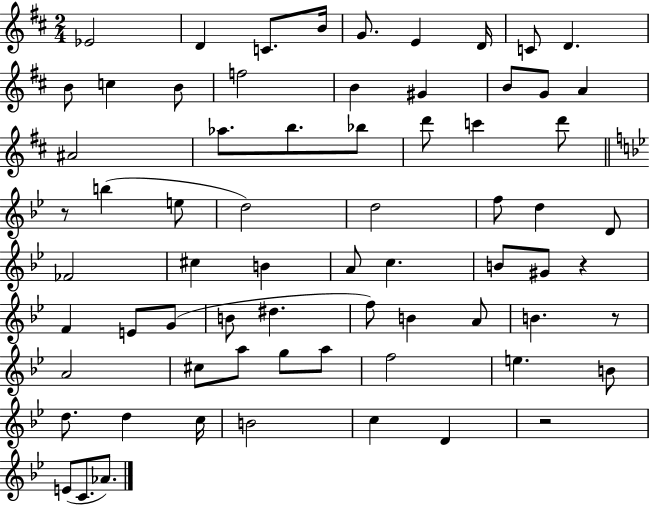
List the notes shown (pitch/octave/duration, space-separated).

Eb4/h D4/q C4/e. B4/s G4/e. E4/q D4/s C4/e D4/q. B4/e C5/q B4/e F5/h B4/q G#4/q B4/e G4/e A4/q A#4/h Ab5/e. B5/e. Bb5/e D6/e C6/q D6/e R/e B5/q E5/e D5/h D5/h F5/e D5/q D4/e Fb4/h C#5/q B4/q A4/e C5/q. B4/e G#4/e R/q F4/q E4/e G4/e B4/e D#5/q. F5/e B4/q A4/e B4/q. R/e A4/h C#5/e A5/e G5/e A5/e F5/h E5/q. B4/e D5/e. D5/q C5/s B4/h C5/q D4/q R/h E4/e C4/e. Ab4/e.